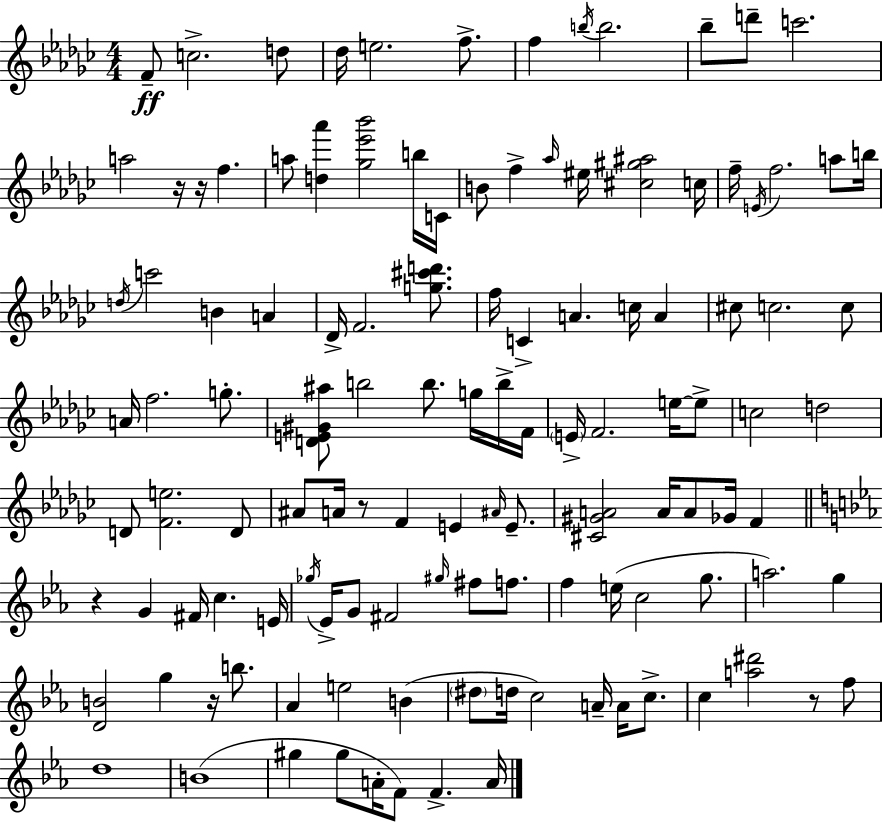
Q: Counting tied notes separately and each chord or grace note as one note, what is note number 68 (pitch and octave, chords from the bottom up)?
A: A#4